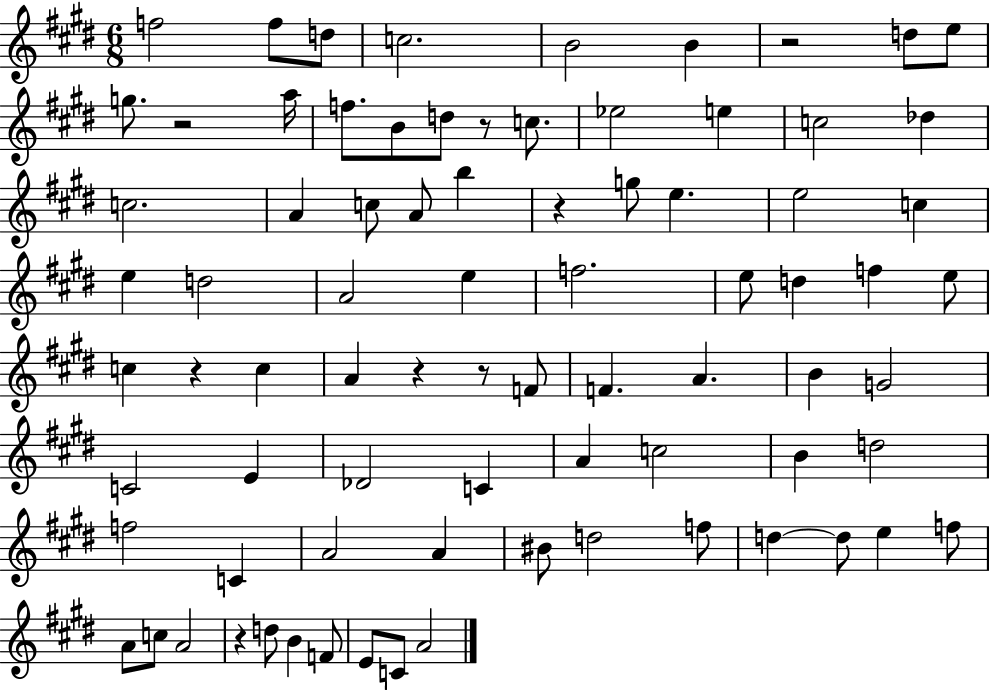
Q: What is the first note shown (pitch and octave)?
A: F5